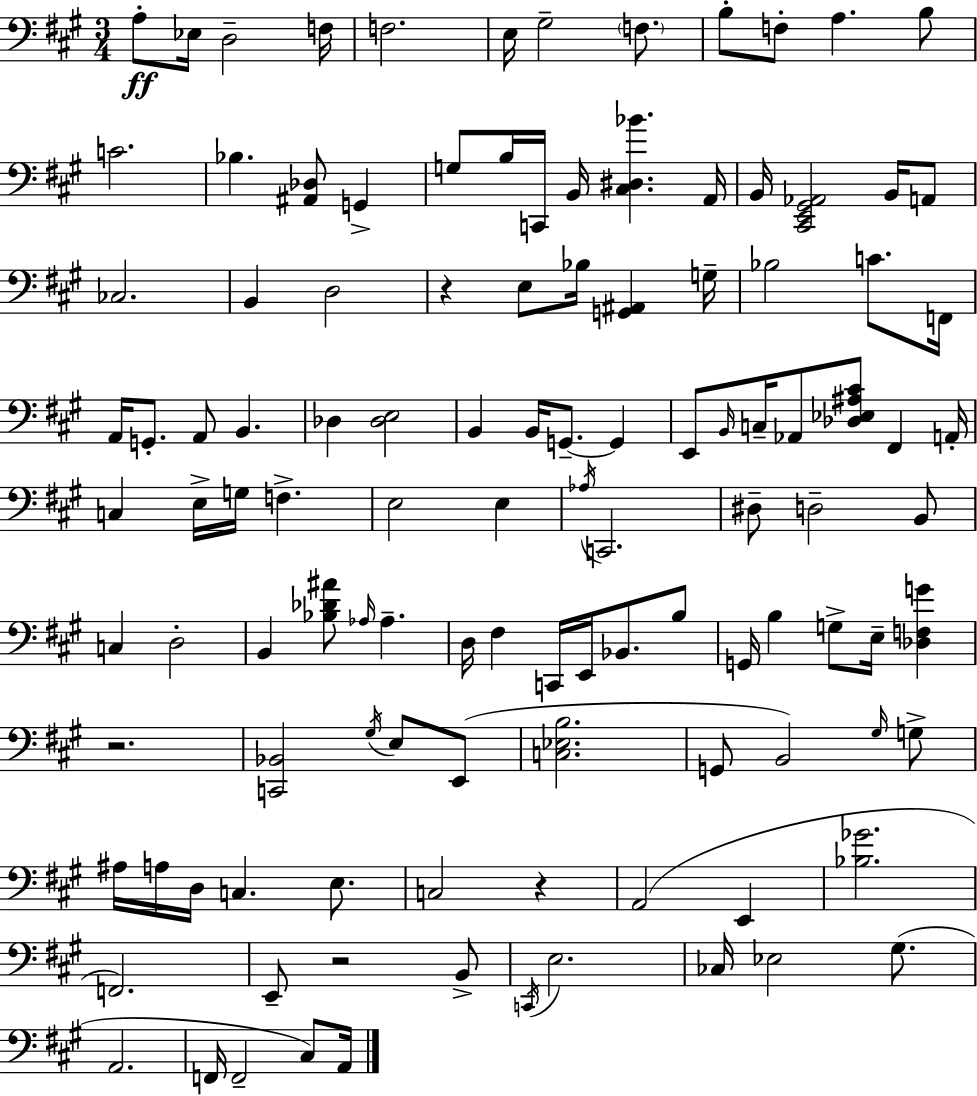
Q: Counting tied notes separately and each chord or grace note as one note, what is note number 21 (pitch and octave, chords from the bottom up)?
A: [C#3,D#3,Bb4]